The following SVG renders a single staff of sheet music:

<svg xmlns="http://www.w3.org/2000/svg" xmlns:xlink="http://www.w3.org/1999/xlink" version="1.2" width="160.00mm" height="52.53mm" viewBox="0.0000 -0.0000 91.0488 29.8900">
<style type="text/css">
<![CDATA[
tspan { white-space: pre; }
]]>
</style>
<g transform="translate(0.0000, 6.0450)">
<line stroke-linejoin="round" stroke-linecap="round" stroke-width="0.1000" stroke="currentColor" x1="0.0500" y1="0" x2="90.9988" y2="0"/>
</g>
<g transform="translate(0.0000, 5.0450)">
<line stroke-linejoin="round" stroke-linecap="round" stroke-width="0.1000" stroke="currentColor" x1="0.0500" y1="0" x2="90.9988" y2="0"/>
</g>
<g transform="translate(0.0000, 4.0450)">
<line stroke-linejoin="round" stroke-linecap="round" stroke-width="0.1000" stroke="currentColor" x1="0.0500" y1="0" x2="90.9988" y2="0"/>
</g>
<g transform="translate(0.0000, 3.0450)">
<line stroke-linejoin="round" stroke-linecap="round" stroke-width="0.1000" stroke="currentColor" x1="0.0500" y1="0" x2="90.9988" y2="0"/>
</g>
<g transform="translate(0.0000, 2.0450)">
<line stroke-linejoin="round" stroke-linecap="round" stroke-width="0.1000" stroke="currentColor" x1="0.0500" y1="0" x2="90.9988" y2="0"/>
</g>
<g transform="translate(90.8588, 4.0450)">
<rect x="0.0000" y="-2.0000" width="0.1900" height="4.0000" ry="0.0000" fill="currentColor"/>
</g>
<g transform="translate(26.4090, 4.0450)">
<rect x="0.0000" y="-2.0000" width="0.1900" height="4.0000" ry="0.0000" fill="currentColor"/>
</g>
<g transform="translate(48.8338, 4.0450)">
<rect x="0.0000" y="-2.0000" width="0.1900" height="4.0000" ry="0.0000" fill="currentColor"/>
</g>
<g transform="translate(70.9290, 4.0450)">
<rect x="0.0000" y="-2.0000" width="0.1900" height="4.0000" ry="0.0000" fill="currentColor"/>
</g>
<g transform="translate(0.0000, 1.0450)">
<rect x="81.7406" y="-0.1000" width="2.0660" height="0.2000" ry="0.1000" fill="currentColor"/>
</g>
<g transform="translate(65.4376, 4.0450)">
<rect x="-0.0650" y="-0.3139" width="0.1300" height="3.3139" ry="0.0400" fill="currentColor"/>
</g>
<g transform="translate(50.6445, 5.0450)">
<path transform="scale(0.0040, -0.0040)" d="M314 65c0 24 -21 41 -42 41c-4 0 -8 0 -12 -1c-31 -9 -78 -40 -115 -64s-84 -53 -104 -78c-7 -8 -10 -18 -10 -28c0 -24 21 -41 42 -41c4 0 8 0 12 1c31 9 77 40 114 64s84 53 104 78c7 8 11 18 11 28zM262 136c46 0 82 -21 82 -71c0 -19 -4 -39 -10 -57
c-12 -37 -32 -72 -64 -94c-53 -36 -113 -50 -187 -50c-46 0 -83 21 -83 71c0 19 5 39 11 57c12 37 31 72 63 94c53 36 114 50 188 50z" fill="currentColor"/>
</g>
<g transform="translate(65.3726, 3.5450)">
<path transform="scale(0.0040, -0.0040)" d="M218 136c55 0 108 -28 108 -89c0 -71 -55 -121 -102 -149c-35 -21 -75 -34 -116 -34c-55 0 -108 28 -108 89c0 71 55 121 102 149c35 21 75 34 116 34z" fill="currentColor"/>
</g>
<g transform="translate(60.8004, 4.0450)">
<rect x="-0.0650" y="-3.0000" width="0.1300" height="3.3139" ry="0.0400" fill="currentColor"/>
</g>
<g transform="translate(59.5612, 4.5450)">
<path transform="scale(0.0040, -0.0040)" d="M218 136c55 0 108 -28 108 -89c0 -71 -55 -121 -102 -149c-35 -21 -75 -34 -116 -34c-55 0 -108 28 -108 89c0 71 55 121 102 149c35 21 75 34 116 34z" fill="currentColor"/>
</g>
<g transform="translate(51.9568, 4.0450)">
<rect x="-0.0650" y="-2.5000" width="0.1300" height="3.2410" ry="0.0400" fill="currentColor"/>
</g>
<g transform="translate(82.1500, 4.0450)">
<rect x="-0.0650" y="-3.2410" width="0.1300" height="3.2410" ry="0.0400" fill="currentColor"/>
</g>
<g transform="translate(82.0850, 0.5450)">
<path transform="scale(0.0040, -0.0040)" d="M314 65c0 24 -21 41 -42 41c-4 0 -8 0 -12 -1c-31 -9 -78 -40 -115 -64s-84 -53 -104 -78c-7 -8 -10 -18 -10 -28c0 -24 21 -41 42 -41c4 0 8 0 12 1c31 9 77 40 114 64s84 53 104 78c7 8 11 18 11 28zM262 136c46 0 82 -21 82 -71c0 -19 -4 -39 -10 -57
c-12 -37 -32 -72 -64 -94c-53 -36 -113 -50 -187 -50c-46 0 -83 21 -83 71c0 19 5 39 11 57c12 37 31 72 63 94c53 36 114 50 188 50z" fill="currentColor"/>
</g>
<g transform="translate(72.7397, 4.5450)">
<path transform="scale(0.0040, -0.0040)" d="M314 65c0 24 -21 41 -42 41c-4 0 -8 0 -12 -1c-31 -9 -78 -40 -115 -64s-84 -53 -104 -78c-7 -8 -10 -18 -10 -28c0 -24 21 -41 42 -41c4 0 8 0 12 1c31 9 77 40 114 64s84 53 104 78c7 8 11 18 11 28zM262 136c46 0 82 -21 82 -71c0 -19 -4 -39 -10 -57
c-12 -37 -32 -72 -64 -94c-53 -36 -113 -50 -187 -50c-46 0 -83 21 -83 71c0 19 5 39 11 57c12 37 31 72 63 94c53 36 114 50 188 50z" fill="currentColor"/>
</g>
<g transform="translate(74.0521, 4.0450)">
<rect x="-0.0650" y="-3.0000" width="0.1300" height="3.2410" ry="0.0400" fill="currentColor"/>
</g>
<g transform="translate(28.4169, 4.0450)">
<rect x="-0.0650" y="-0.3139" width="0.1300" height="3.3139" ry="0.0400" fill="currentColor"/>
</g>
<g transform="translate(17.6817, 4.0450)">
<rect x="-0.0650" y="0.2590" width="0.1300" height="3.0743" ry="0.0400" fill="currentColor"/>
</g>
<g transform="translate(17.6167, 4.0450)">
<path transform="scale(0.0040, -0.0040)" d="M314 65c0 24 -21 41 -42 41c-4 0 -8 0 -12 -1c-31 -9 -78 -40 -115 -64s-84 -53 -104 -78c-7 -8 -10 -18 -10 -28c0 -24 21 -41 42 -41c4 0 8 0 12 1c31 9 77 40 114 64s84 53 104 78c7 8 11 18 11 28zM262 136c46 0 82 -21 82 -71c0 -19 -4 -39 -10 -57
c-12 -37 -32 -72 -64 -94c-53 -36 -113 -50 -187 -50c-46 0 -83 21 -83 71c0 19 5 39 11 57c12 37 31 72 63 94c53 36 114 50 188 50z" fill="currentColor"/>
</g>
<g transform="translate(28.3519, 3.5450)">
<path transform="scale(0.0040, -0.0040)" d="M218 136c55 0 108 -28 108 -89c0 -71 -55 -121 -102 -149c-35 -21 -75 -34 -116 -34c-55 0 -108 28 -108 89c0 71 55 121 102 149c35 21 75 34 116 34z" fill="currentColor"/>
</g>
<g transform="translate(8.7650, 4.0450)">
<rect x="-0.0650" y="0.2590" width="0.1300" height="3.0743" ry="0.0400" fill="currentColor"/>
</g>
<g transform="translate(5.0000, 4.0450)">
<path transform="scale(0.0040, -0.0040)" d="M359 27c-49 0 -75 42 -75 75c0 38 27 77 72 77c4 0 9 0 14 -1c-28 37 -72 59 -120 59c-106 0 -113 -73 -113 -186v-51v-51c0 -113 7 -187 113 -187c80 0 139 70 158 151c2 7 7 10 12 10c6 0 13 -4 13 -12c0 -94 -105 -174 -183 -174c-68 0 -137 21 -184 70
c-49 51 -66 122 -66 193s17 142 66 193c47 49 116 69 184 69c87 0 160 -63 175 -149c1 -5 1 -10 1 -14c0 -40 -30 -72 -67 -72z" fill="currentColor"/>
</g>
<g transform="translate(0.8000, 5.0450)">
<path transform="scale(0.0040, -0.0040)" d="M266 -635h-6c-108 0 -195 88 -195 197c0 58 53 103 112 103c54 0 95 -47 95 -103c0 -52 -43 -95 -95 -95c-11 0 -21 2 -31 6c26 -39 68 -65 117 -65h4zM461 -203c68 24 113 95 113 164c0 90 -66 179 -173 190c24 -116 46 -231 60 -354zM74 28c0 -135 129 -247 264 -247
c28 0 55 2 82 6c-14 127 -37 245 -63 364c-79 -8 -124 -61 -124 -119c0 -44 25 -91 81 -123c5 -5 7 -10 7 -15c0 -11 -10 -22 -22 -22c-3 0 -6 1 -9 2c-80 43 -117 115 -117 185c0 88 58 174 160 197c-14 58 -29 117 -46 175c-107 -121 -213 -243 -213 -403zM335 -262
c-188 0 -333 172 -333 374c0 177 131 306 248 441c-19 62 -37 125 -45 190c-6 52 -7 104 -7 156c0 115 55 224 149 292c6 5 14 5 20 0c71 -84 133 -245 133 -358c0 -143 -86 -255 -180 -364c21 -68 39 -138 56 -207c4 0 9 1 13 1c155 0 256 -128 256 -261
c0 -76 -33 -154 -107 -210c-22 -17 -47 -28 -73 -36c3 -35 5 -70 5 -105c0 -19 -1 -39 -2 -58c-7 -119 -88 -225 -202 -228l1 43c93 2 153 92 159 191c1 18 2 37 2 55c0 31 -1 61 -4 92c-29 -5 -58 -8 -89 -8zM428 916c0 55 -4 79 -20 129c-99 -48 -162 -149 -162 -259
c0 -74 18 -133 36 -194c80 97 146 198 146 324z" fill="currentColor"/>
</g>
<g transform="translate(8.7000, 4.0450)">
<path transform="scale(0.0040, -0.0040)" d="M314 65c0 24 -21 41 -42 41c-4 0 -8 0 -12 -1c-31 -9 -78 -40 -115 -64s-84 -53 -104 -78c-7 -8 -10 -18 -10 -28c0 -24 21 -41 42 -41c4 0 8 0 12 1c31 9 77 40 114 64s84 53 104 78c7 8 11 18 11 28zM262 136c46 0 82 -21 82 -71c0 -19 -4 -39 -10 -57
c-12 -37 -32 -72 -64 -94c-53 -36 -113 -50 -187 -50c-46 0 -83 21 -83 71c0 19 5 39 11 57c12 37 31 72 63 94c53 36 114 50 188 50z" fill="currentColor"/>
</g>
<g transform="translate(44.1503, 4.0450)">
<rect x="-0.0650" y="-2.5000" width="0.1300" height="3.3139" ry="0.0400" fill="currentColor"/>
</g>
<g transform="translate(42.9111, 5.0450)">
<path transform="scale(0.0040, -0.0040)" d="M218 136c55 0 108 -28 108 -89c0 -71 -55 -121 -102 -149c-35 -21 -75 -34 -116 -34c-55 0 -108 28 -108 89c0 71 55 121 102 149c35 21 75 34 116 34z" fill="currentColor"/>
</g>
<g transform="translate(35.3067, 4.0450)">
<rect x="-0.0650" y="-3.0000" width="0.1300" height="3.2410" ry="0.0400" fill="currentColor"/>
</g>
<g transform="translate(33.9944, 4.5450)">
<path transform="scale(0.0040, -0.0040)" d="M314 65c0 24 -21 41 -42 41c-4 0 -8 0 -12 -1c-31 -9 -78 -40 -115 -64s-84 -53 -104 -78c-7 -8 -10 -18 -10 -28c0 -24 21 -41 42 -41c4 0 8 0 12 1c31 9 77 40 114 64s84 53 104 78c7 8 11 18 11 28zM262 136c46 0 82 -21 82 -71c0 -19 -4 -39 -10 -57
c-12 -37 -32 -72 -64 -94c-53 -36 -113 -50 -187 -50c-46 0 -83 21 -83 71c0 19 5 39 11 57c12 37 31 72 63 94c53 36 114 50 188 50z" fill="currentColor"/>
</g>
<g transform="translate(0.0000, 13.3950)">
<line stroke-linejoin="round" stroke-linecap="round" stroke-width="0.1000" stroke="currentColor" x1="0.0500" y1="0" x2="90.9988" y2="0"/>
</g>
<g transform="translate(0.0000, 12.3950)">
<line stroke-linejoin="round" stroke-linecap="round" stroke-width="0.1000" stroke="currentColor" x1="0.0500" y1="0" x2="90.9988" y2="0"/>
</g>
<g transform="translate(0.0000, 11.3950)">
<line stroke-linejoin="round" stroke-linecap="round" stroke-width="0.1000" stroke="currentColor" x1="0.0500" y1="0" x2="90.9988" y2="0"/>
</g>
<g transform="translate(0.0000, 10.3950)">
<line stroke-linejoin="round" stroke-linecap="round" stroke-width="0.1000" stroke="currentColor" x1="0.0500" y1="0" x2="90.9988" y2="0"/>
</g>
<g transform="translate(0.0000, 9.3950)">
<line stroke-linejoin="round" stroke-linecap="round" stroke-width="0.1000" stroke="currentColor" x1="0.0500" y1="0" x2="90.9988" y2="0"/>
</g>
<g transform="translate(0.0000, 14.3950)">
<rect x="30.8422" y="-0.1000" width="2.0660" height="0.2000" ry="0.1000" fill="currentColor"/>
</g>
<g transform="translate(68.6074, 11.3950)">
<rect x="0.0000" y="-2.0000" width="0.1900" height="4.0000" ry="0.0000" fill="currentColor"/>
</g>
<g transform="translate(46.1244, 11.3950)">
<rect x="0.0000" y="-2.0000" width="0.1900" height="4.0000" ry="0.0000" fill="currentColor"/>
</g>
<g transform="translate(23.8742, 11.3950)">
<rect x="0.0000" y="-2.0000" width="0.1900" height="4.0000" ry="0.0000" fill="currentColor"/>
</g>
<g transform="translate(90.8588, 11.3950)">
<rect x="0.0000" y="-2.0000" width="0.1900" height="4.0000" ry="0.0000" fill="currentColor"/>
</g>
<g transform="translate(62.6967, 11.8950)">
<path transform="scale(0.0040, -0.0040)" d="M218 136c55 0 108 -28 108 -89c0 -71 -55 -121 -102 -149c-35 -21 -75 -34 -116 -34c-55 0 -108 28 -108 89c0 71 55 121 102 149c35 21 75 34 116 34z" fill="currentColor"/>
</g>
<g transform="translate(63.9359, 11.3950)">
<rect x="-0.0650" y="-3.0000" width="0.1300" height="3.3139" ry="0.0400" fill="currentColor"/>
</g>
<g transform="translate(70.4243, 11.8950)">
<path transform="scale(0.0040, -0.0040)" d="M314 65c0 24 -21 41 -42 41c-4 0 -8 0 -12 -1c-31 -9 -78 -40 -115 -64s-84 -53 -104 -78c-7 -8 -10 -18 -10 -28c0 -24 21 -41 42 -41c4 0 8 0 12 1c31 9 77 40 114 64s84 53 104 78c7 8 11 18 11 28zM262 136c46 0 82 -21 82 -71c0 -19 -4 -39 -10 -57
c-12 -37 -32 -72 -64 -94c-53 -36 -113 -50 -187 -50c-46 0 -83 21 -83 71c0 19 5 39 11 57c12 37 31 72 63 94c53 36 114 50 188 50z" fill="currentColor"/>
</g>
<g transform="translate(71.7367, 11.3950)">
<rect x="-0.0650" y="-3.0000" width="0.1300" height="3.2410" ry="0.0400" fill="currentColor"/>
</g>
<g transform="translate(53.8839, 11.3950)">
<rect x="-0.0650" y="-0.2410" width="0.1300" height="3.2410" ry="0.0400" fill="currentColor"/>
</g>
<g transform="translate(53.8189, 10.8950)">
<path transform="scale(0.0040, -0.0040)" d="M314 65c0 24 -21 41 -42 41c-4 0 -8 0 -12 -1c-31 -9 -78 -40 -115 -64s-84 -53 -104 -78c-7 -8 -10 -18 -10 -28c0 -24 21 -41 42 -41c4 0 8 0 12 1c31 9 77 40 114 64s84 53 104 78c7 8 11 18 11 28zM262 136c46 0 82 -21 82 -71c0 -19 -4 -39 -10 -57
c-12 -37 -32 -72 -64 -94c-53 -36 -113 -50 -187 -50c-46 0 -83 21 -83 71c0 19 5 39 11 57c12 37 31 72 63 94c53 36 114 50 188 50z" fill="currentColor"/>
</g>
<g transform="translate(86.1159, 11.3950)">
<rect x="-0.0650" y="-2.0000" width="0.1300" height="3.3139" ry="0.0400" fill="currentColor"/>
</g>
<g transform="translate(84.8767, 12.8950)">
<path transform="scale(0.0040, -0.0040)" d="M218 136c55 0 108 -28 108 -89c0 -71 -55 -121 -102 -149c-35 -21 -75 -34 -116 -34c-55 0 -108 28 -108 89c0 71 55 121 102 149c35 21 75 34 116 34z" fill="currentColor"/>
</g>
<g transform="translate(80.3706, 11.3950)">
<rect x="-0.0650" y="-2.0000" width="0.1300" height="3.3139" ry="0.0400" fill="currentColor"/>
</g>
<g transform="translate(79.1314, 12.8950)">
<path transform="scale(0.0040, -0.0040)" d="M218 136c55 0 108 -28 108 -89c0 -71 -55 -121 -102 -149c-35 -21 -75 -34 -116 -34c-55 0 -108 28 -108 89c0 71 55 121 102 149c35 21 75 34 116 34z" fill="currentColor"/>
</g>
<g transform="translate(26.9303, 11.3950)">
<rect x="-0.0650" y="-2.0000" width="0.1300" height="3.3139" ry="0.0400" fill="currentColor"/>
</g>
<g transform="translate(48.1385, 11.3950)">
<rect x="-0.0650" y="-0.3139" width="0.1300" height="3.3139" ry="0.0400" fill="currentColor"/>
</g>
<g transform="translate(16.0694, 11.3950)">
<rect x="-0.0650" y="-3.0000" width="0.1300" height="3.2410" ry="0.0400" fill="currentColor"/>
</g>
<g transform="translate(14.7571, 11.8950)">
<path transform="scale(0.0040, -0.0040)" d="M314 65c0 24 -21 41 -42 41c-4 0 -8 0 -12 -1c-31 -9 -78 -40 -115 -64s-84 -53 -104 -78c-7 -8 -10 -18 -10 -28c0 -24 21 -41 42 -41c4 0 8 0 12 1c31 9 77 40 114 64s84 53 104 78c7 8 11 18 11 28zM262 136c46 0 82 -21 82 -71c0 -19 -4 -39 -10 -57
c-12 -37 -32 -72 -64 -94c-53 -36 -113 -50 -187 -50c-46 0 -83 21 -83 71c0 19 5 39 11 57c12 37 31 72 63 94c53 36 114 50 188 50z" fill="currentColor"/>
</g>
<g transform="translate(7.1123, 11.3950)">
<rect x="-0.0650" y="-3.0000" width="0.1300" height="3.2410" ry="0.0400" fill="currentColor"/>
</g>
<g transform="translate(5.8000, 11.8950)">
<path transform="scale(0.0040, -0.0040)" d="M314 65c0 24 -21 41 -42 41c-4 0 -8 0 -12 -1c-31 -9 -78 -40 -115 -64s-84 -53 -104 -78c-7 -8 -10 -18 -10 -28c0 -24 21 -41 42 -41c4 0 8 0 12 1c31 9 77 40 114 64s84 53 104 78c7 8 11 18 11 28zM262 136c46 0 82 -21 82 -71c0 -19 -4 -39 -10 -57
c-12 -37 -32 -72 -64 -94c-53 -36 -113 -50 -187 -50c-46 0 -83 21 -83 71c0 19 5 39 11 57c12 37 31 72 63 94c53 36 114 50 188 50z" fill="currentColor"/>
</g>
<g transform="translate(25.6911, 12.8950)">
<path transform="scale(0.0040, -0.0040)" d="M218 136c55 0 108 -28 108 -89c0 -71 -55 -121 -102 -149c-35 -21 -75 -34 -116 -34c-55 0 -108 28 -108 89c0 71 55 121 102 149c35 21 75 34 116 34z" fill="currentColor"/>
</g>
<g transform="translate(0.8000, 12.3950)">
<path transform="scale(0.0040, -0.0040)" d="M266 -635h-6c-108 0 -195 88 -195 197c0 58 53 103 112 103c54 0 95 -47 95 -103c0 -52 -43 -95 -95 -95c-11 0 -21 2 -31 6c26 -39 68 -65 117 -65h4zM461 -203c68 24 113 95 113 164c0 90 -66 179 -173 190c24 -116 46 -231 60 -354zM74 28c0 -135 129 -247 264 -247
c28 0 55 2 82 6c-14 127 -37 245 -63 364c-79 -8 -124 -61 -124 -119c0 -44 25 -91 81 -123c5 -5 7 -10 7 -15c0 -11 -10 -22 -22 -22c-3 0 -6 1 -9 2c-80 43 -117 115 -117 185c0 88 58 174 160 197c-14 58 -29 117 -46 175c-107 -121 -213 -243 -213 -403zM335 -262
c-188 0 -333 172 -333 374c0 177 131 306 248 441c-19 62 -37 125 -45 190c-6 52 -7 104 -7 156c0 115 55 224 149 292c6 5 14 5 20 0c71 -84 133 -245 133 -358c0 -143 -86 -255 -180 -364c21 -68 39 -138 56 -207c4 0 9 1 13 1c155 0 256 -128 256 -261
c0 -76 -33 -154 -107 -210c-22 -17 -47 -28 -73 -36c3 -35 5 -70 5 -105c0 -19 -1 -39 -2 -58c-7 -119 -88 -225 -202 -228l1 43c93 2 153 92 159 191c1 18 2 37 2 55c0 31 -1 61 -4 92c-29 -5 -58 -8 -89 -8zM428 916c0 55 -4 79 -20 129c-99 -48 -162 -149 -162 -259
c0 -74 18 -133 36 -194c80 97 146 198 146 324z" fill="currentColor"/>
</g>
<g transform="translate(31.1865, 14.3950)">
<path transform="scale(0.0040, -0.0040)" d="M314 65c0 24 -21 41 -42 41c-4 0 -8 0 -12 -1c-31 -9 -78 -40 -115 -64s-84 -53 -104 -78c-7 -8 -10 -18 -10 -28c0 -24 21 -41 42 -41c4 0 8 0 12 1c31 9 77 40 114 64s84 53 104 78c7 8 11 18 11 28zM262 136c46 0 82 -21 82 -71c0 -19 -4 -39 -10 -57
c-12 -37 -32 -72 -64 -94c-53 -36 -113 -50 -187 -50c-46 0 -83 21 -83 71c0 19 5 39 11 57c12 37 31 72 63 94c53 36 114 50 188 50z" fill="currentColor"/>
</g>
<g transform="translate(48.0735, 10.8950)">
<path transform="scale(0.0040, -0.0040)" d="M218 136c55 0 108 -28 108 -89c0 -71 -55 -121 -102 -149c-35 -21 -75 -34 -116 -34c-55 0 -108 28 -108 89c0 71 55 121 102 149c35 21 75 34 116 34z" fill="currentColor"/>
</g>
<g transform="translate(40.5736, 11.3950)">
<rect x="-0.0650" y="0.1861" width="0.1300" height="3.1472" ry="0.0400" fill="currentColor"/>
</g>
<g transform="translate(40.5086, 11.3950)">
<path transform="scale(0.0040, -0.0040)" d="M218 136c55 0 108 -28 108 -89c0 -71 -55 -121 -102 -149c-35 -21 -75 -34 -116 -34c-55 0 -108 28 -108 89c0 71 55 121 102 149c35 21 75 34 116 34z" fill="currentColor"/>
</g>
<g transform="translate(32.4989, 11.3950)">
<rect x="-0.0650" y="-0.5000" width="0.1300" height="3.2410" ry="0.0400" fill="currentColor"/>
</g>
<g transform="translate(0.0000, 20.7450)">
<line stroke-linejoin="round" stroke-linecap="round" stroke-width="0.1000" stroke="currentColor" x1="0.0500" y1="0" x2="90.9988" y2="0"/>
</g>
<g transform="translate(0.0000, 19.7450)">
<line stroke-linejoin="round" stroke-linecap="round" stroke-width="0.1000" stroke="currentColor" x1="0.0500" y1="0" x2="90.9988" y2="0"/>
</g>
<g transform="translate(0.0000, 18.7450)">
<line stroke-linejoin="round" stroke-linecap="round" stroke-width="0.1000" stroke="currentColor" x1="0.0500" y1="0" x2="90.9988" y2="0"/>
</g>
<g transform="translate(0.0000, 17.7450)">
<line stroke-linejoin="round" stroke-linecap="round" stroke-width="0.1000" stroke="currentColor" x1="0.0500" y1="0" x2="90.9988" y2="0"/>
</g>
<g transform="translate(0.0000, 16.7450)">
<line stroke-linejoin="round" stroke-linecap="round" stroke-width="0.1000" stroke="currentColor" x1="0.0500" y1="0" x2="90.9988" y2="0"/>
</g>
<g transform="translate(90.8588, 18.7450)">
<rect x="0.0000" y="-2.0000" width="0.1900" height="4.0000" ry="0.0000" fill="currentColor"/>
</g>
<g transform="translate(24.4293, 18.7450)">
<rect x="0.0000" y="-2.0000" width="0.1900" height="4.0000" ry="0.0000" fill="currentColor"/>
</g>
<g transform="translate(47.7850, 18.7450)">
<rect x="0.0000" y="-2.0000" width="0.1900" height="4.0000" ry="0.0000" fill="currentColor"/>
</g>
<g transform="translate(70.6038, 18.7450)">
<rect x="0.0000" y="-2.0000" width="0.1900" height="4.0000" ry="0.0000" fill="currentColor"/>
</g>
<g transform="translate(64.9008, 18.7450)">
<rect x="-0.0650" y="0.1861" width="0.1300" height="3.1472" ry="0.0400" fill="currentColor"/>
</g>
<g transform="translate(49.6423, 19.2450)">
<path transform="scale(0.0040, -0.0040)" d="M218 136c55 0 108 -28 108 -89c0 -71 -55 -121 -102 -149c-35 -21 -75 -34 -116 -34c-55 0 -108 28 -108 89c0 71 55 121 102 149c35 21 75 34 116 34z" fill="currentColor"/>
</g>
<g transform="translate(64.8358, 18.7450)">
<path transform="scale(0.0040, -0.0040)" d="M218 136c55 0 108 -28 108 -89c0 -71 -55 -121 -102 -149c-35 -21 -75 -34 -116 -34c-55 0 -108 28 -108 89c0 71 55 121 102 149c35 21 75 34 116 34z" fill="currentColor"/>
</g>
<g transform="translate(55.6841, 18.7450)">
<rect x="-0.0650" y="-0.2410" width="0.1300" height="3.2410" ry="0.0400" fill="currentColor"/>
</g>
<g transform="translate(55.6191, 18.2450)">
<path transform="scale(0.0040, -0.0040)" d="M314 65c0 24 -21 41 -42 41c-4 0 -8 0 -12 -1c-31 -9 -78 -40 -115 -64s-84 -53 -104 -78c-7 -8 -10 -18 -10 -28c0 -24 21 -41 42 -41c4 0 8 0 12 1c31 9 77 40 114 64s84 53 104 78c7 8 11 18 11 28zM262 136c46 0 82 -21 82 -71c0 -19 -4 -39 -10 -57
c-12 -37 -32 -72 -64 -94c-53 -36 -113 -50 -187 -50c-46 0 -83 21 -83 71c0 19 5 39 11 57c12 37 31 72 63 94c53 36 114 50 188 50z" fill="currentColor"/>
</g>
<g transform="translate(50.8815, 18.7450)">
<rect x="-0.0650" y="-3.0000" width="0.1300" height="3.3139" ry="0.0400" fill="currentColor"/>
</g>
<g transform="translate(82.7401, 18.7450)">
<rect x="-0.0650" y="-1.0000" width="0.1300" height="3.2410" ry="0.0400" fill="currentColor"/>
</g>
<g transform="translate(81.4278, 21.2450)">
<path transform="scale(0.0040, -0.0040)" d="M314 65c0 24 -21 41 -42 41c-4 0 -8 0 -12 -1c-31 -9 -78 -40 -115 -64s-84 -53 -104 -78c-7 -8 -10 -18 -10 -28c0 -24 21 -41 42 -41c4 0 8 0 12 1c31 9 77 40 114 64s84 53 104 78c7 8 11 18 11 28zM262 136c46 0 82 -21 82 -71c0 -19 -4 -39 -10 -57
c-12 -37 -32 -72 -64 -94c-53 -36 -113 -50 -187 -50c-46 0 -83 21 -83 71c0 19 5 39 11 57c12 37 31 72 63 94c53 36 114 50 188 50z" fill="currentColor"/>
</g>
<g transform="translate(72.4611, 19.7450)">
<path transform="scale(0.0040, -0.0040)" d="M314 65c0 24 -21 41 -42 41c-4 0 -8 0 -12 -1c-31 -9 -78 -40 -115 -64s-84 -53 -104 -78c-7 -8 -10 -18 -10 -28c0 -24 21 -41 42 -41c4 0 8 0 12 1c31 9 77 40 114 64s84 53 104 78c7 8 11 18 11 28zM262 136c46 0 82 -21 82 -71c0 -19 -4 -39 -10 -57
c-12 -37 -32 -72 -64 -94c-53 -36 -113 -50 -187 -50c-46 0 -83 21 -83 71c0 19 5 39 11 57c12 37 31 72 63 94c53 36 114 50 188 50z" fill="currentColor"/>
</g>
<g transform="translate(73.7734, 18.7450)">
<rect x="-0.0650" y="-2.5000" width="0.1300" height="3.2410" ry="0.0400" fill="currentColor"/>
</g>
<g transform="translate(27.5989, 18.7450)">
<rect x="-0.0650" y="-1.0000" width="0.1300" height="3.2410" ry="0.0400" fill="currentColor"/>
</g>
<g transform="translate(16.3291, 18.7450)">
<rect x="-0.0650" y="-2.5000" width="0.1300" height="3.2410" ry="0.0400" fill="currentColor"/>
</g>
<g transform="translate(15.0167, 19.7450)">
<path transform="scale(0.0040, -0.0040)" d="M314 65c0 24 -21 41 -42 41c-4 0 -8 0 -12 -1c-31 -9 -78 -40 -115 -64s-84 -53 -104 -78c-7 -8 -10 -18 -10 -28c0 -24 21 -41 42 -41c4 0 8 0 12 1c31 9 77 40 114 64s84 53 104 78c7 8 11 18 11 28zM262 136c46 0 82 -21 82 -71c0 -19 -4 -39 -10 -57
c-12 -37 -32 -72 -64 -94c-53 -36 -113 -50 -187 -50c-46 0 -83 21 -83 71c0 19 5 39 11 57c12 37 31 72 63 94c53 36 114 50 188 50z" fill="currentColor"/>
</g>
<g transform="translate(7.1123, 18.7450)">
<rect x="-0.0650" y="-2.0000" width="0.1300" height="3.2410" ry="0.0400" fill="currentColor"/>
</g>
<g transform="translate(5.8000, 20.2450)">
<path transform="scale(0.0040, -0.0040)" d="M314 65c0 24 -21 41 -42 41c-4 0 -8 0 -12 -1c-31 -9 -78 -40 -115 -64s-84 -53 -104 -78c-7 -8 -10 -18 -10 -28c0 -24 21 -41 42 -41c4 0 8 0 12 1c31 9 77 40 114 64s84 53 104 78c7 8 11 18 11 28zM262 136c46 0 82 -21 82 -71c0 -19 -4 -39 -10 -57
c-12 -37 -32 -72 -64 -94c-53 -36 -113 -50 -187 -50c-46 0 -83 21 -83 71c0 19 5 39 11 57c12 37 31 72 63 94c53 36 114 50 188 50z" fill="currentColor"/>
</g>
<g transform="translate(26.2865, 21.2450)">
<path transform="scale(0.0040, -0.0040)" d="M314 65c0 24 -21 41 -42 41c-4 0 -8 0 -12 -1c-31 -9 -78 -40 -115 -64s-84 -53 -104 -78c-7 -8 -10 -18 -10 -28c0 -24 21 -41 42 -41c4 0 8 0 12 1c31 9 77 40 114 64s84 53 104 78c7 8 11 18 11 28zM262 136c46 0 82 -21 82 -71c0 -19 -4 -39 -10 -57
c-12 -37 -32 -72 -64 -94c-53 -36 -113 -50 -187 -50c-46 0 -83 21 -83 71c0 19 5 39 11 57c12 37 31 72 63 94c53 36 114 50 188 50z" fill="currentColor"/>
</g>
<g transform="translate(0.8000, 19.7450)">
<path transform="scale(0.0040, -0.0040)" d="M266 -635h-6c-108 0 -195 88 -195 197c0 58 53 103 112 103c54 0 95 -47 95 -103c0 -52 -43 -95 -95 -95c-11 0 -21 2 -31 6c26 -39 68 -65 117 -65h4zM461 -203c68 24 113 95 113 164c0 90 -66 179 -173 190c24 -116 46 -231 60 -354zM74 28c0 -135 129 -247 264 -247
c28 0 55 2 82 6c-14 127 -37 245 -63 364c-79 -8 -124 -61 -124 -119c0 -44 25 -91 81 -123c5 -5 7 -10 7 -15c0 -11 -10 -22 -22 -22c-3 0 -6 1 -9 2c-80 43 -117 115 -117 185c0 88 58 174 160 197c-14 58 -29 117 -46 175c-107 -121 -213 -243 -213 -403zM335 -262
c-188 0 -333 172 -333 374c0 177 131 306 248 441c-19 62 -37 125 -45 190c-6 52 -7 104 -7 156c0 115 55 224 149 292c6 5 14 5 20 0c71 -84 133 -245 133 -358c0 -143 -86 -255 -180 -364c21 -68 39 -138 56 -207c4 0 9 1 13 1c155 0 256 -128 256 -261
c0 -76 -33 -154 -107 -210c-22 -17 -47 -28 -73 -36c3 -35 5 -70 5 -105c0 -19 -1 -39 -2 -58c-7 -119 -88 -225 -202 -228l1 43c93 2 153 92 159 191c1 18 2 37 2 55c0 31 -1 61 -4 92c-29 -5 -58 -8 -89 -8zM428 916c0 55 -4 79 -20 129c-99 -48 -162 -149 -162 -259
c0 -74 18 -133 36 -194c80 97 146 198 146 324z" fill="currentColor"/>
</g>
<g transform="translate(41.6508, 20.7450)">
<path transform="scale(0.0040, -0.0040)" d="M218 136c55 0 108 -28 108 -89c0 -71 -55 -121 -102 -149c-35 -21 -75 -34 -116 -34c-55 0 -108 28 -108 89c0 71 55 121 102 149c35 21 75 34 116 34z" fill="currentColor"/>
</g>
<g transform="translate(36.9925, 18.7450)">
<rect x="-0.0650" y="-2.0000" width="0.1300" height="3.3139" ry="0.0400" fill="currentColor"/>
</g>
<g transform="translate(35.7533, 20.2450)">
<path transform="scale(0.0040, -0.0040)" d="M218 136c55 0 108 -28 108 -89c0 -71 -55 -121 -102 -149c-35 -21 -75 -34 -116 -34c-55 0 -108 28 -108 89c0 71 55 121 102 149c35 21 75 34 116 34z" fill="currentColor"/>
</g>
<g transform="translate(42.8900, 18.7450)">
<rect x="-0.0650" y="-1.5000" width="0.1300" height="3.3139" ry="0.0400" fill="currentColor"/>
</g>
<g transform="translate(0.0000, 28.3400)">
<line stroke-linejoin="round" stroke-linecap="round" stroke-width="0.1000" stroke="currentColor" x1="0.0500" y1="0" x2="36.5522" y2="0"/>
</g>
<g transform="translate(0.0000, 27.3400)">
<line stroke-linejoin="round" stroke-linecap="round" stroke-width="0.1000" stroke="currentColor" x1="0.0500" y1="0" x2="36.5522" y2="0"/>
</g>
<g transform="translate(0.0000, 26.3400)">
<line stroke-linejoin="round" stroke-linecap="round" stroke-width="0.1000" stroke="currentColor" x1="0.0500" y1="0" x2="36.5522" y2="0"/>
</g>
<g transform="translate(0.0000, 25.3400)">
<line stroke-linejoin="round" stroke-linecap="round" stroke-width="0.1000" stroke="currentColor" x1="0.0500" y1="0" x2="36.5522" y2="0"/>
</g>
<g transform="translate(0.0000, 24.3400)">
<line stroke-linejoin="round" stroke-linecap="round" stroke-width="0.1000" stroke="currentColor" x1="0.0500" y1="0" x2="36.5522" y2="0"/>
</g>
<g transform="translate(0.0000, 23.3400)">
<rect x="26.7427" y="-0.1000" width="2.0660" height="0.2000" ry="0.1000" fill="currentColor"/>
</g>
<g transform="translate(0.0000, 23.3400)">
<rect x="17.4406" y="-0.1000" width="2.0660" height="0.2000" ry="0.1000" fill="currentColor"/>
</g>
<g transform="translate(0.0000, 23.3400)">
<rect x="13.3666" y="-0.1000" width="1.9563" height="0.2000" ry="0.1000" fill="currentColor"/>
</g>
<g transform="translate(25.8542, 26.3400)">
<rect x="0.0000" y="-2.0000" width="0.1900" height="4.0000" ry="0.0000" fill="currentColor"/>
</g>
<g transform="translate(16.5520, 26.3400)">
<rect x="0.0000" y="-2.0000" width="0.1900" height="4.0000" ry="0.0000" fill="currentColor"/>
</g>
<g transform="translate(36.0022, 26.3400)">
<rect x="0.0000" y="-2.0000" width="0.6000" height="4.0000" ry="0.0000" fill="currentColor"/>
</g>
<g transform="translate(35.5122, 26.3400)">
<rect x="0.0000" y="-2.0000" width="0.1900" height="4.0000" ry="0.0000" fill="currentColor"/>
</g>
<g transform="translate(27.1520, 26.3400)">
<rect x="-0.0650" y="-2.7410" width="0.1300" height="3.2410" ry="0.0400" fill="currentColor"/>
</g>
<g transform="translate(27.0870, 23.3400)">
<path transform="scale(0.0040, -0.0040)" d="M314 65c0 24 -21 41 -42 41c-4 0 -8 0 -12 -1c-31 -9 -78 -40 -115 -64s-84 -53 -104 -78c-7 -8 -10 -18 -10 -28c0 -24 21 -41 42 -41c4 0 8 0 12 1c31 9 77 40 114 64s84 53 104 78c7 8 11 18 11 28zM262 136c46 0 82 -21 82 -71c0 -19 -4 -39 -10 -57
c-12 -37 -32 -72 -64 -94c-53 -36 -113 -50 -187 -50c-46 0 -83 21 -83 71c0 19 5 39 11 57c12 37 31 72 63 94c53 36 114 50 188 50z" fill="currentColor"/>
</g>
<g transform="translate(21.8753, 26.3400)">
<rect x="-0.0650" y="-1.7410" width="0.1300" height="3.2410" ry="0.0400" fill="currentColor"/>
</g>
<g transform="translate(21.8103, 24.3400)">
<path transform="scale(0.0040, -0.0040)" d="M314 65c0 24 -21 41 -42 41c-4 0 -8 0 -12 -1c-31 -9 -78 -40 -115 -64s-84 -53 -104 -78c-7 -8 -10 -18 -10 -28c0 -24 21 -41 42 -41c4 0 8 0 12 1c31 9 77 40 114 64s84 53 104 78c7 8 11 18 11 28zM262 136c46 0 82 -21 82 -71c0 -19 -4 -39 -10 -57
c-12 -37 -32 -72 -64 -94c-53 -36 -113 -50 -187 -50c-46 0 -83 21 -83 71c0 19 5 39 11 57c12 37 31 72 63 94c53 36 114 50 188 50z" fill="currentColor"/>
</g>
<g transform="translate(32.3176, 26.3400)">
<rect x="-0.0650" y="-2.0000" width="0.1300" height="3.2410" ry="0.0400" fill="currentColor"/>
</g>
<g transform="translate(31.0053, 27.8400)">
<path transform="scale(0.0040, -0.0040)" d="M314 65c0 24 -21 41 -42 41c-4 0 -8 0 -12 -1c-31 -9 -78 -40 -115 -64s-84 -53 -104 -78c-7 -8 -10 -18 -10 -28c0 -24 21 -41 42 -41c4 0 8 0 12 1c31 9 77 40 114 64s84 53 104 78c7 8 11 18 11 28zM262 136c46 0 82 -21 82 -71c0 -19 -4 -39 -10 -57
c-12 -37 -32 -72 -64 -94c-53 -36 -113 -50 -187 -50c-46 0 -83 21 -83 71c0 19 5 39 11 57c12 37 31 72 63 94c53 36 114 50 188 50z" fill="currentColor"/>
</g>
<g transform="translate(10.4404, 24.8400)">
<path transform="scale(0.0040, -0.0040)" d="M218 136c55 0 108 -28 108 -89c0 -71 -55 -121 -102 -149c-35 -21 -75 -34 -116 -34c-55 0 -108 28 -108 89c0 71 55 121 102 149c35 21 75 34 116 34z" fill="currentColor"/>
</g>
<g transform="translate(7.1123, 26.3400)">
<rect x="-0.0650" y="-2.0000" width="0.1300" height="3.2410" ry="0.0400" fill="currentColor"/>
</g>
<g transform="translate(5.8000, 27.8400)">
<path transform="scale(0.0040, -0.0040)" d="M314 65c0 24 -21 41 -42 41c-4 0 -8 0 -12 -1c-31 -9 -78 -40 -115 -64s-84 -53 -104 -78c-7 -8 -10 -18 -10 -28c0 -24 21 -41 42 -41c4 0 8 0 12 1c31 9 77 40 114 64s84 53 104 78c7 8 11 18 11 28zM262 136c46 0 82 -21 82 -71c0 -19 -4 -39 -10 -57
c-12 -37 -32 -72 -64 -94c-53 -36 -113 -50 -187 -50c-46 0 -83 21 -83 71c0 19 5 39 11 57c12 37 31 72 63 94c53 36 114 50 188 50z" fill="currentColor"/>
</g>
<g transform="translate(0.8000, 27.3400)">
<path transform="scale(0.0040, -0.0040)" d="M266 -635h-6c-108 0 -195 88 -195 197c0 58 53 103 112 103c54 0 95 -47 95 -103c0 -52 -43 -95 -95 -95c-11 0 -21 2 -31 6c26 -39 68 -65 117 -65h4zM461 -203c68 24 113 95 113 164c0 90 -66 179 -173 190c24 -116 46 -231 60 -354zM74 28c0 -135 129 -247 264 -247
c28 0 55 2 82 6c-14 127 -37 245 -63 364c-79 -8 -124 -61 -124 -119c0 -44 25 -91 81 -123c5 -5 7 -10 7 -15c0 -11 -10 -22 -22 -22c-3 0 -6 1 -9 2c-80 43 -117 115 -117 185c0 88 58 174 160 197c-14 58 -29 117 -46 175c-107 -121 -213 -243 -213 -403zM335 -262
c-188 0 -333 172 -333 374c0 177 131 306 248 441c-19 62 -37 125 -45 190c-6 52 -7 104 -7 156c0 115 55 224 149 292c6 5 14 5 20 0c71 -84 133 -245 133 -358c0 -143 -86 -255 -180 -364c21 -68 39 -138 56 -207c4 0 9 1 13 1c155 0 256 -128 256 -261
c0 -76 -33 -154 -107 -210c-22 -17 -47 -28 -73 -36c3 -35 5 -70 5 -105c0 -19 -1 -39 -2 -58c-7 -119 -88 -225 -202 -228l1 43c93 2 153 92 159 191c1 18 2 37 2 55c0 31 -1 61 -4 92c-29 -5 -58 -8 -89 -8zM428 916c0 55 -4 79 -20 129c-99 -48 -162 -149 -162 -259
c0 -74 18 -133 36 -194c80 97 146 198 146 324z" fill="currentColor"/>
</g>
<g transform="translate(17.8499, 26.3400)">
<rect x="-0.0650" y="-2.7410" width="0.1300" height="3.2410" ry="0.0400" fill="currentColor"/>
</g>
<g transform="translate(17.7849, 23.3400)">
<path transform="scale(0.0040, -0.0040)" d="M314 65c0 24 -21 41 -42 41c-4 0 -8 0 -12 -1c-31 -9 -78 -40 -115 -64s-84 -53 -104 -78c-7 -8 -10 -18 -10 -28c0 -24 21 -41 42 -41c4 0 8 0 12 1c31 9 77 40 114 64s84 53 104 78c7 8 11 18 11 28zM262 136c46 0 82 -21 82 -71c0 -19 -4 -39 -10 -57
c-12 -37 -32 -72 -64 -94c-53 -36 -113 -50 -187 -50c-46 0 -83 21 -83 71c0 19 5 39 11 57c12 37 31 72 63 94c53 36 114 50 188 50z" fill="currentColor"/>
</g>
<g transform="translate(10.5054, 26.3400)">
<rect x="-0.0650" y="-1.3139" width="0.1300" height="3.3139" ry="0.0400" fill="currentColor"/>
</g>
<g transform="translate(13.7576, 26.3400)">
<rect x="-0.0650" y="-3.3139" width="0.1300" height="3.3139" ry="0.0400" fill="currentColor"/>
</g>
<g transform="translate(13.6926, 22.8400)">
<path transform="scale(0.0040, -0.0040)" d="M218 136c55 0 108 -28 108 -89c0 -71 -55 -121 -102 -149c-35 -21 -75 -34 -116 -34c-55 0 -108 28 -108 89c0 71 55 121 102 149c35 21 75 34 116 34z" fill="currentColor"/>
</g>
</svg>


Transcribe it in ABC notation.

X:1
T:
M:C
L:1/8
K:C
B4 B4 | c2 A4 G2 | G4 A2 c2 | A4 b4 |
A4 A4 | F2 C4 B2 | c2 c4 A2 | A4 F2 F2 |
F4 G4 | D4 F2 E2 | A2 c4 B2 | G4 D4 |
F4 e2 b2 | a4 f4 | a4 F4 |]